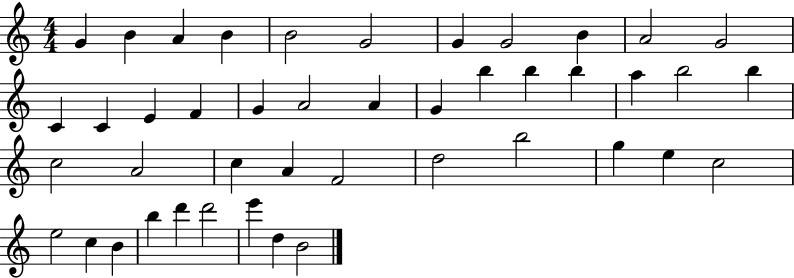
X:1
T:
M:4/4
L:1/8
K:C
G2 B2 A2 B2 | B4 G4 | G2 G4 B2 | A4 G4 |
C2 C2 E2 F2 | G2 A4 A2 | G2 b2 b2 b2 | a2 b4 b2 |
c4 A4 | c2 A2 F4 | d4 b4 | g2 e2 c4 |
e4 c2 B2 | b2 d'2 d'4 | e'2 d2 B4 |]